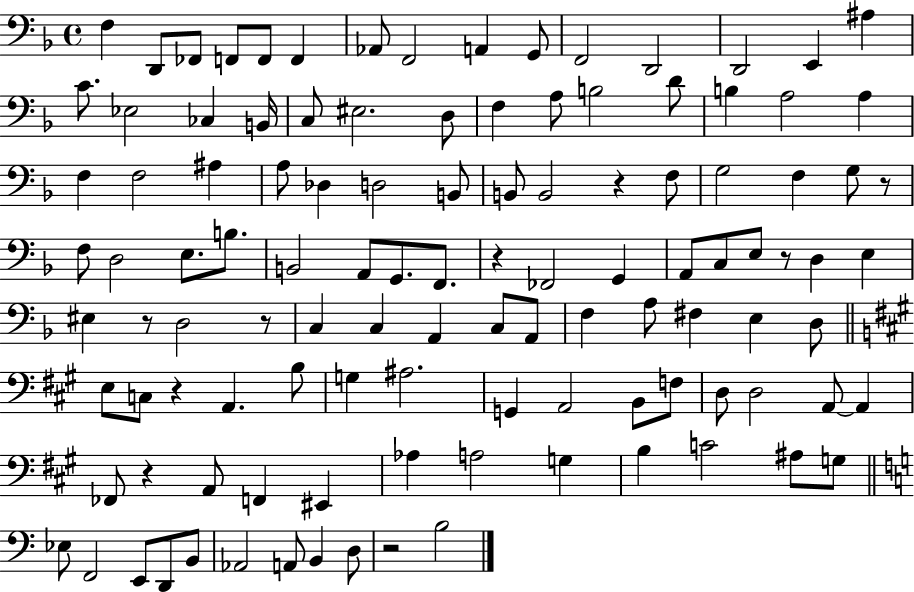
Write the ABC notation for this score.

X:1
T:
M:C
L:1/8
K:F clef=bass
F,2 D,, _F,, =F,, =F,, =F,,2 | _A,, F,,4 =A,,2 G,, | F,,4 D,,4 | D,,4 E,,2 ^A,2 |
C3/2 _E,4 _C,2 =B,,/2 | C, ^E,6 D, | F,2 A, =B,4 D | =B,2 A,4 A,2 |
F,2 F,4 ^A,2 | A, _D,2 =D,4 =B,, | =B,, =B,,4 z2 F, | G,4 F,2 G, z |
F, D,4 E,3/2 =B,3/2 | =B,,4 A,, G,,3/2 F,,3/2 | z2 _F,,4 G,,2 | A,, C, E, z D,2 E,2 |
^E,2 z D,4 z | C,2 C,2 A,,2 C, A,, | F,2 A, ^F,2 E,2 D, ||
K:A clef=bass
E, =C, z2 A,,3 B, | =G,2 ^A,6 | =G,,2 A,,4 B,, =F, | D, D,4 A,,- A,,2 |
_F,, z2 A,, =F,,2 ^E,,2 | _A,2 =A,4 =G,2 | B,2 =C4 ^A, =G, ||
K:Am clef=bass
_E, F,,4 =E,, D,, B,, | _A,,4 =A,, B,,2 D, | z4 B,4 |]